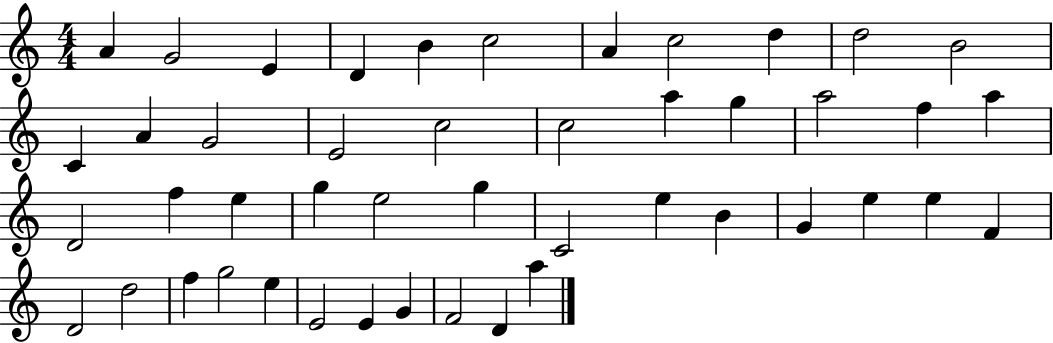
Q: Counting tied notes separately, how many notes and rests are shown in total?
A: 46